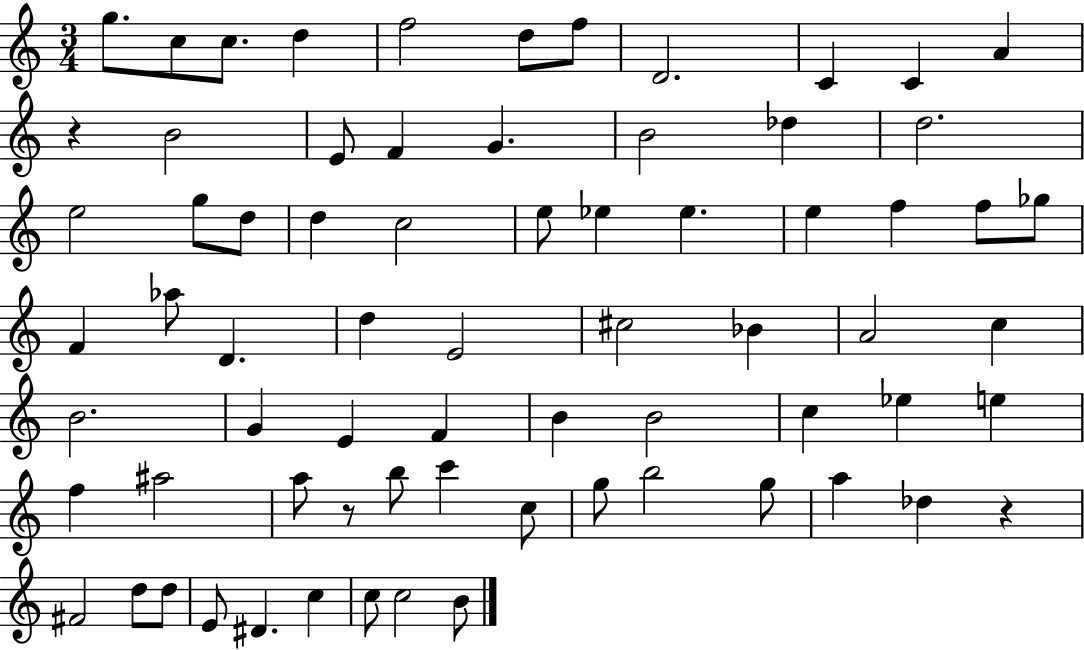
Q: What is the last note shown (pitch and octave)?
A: B4